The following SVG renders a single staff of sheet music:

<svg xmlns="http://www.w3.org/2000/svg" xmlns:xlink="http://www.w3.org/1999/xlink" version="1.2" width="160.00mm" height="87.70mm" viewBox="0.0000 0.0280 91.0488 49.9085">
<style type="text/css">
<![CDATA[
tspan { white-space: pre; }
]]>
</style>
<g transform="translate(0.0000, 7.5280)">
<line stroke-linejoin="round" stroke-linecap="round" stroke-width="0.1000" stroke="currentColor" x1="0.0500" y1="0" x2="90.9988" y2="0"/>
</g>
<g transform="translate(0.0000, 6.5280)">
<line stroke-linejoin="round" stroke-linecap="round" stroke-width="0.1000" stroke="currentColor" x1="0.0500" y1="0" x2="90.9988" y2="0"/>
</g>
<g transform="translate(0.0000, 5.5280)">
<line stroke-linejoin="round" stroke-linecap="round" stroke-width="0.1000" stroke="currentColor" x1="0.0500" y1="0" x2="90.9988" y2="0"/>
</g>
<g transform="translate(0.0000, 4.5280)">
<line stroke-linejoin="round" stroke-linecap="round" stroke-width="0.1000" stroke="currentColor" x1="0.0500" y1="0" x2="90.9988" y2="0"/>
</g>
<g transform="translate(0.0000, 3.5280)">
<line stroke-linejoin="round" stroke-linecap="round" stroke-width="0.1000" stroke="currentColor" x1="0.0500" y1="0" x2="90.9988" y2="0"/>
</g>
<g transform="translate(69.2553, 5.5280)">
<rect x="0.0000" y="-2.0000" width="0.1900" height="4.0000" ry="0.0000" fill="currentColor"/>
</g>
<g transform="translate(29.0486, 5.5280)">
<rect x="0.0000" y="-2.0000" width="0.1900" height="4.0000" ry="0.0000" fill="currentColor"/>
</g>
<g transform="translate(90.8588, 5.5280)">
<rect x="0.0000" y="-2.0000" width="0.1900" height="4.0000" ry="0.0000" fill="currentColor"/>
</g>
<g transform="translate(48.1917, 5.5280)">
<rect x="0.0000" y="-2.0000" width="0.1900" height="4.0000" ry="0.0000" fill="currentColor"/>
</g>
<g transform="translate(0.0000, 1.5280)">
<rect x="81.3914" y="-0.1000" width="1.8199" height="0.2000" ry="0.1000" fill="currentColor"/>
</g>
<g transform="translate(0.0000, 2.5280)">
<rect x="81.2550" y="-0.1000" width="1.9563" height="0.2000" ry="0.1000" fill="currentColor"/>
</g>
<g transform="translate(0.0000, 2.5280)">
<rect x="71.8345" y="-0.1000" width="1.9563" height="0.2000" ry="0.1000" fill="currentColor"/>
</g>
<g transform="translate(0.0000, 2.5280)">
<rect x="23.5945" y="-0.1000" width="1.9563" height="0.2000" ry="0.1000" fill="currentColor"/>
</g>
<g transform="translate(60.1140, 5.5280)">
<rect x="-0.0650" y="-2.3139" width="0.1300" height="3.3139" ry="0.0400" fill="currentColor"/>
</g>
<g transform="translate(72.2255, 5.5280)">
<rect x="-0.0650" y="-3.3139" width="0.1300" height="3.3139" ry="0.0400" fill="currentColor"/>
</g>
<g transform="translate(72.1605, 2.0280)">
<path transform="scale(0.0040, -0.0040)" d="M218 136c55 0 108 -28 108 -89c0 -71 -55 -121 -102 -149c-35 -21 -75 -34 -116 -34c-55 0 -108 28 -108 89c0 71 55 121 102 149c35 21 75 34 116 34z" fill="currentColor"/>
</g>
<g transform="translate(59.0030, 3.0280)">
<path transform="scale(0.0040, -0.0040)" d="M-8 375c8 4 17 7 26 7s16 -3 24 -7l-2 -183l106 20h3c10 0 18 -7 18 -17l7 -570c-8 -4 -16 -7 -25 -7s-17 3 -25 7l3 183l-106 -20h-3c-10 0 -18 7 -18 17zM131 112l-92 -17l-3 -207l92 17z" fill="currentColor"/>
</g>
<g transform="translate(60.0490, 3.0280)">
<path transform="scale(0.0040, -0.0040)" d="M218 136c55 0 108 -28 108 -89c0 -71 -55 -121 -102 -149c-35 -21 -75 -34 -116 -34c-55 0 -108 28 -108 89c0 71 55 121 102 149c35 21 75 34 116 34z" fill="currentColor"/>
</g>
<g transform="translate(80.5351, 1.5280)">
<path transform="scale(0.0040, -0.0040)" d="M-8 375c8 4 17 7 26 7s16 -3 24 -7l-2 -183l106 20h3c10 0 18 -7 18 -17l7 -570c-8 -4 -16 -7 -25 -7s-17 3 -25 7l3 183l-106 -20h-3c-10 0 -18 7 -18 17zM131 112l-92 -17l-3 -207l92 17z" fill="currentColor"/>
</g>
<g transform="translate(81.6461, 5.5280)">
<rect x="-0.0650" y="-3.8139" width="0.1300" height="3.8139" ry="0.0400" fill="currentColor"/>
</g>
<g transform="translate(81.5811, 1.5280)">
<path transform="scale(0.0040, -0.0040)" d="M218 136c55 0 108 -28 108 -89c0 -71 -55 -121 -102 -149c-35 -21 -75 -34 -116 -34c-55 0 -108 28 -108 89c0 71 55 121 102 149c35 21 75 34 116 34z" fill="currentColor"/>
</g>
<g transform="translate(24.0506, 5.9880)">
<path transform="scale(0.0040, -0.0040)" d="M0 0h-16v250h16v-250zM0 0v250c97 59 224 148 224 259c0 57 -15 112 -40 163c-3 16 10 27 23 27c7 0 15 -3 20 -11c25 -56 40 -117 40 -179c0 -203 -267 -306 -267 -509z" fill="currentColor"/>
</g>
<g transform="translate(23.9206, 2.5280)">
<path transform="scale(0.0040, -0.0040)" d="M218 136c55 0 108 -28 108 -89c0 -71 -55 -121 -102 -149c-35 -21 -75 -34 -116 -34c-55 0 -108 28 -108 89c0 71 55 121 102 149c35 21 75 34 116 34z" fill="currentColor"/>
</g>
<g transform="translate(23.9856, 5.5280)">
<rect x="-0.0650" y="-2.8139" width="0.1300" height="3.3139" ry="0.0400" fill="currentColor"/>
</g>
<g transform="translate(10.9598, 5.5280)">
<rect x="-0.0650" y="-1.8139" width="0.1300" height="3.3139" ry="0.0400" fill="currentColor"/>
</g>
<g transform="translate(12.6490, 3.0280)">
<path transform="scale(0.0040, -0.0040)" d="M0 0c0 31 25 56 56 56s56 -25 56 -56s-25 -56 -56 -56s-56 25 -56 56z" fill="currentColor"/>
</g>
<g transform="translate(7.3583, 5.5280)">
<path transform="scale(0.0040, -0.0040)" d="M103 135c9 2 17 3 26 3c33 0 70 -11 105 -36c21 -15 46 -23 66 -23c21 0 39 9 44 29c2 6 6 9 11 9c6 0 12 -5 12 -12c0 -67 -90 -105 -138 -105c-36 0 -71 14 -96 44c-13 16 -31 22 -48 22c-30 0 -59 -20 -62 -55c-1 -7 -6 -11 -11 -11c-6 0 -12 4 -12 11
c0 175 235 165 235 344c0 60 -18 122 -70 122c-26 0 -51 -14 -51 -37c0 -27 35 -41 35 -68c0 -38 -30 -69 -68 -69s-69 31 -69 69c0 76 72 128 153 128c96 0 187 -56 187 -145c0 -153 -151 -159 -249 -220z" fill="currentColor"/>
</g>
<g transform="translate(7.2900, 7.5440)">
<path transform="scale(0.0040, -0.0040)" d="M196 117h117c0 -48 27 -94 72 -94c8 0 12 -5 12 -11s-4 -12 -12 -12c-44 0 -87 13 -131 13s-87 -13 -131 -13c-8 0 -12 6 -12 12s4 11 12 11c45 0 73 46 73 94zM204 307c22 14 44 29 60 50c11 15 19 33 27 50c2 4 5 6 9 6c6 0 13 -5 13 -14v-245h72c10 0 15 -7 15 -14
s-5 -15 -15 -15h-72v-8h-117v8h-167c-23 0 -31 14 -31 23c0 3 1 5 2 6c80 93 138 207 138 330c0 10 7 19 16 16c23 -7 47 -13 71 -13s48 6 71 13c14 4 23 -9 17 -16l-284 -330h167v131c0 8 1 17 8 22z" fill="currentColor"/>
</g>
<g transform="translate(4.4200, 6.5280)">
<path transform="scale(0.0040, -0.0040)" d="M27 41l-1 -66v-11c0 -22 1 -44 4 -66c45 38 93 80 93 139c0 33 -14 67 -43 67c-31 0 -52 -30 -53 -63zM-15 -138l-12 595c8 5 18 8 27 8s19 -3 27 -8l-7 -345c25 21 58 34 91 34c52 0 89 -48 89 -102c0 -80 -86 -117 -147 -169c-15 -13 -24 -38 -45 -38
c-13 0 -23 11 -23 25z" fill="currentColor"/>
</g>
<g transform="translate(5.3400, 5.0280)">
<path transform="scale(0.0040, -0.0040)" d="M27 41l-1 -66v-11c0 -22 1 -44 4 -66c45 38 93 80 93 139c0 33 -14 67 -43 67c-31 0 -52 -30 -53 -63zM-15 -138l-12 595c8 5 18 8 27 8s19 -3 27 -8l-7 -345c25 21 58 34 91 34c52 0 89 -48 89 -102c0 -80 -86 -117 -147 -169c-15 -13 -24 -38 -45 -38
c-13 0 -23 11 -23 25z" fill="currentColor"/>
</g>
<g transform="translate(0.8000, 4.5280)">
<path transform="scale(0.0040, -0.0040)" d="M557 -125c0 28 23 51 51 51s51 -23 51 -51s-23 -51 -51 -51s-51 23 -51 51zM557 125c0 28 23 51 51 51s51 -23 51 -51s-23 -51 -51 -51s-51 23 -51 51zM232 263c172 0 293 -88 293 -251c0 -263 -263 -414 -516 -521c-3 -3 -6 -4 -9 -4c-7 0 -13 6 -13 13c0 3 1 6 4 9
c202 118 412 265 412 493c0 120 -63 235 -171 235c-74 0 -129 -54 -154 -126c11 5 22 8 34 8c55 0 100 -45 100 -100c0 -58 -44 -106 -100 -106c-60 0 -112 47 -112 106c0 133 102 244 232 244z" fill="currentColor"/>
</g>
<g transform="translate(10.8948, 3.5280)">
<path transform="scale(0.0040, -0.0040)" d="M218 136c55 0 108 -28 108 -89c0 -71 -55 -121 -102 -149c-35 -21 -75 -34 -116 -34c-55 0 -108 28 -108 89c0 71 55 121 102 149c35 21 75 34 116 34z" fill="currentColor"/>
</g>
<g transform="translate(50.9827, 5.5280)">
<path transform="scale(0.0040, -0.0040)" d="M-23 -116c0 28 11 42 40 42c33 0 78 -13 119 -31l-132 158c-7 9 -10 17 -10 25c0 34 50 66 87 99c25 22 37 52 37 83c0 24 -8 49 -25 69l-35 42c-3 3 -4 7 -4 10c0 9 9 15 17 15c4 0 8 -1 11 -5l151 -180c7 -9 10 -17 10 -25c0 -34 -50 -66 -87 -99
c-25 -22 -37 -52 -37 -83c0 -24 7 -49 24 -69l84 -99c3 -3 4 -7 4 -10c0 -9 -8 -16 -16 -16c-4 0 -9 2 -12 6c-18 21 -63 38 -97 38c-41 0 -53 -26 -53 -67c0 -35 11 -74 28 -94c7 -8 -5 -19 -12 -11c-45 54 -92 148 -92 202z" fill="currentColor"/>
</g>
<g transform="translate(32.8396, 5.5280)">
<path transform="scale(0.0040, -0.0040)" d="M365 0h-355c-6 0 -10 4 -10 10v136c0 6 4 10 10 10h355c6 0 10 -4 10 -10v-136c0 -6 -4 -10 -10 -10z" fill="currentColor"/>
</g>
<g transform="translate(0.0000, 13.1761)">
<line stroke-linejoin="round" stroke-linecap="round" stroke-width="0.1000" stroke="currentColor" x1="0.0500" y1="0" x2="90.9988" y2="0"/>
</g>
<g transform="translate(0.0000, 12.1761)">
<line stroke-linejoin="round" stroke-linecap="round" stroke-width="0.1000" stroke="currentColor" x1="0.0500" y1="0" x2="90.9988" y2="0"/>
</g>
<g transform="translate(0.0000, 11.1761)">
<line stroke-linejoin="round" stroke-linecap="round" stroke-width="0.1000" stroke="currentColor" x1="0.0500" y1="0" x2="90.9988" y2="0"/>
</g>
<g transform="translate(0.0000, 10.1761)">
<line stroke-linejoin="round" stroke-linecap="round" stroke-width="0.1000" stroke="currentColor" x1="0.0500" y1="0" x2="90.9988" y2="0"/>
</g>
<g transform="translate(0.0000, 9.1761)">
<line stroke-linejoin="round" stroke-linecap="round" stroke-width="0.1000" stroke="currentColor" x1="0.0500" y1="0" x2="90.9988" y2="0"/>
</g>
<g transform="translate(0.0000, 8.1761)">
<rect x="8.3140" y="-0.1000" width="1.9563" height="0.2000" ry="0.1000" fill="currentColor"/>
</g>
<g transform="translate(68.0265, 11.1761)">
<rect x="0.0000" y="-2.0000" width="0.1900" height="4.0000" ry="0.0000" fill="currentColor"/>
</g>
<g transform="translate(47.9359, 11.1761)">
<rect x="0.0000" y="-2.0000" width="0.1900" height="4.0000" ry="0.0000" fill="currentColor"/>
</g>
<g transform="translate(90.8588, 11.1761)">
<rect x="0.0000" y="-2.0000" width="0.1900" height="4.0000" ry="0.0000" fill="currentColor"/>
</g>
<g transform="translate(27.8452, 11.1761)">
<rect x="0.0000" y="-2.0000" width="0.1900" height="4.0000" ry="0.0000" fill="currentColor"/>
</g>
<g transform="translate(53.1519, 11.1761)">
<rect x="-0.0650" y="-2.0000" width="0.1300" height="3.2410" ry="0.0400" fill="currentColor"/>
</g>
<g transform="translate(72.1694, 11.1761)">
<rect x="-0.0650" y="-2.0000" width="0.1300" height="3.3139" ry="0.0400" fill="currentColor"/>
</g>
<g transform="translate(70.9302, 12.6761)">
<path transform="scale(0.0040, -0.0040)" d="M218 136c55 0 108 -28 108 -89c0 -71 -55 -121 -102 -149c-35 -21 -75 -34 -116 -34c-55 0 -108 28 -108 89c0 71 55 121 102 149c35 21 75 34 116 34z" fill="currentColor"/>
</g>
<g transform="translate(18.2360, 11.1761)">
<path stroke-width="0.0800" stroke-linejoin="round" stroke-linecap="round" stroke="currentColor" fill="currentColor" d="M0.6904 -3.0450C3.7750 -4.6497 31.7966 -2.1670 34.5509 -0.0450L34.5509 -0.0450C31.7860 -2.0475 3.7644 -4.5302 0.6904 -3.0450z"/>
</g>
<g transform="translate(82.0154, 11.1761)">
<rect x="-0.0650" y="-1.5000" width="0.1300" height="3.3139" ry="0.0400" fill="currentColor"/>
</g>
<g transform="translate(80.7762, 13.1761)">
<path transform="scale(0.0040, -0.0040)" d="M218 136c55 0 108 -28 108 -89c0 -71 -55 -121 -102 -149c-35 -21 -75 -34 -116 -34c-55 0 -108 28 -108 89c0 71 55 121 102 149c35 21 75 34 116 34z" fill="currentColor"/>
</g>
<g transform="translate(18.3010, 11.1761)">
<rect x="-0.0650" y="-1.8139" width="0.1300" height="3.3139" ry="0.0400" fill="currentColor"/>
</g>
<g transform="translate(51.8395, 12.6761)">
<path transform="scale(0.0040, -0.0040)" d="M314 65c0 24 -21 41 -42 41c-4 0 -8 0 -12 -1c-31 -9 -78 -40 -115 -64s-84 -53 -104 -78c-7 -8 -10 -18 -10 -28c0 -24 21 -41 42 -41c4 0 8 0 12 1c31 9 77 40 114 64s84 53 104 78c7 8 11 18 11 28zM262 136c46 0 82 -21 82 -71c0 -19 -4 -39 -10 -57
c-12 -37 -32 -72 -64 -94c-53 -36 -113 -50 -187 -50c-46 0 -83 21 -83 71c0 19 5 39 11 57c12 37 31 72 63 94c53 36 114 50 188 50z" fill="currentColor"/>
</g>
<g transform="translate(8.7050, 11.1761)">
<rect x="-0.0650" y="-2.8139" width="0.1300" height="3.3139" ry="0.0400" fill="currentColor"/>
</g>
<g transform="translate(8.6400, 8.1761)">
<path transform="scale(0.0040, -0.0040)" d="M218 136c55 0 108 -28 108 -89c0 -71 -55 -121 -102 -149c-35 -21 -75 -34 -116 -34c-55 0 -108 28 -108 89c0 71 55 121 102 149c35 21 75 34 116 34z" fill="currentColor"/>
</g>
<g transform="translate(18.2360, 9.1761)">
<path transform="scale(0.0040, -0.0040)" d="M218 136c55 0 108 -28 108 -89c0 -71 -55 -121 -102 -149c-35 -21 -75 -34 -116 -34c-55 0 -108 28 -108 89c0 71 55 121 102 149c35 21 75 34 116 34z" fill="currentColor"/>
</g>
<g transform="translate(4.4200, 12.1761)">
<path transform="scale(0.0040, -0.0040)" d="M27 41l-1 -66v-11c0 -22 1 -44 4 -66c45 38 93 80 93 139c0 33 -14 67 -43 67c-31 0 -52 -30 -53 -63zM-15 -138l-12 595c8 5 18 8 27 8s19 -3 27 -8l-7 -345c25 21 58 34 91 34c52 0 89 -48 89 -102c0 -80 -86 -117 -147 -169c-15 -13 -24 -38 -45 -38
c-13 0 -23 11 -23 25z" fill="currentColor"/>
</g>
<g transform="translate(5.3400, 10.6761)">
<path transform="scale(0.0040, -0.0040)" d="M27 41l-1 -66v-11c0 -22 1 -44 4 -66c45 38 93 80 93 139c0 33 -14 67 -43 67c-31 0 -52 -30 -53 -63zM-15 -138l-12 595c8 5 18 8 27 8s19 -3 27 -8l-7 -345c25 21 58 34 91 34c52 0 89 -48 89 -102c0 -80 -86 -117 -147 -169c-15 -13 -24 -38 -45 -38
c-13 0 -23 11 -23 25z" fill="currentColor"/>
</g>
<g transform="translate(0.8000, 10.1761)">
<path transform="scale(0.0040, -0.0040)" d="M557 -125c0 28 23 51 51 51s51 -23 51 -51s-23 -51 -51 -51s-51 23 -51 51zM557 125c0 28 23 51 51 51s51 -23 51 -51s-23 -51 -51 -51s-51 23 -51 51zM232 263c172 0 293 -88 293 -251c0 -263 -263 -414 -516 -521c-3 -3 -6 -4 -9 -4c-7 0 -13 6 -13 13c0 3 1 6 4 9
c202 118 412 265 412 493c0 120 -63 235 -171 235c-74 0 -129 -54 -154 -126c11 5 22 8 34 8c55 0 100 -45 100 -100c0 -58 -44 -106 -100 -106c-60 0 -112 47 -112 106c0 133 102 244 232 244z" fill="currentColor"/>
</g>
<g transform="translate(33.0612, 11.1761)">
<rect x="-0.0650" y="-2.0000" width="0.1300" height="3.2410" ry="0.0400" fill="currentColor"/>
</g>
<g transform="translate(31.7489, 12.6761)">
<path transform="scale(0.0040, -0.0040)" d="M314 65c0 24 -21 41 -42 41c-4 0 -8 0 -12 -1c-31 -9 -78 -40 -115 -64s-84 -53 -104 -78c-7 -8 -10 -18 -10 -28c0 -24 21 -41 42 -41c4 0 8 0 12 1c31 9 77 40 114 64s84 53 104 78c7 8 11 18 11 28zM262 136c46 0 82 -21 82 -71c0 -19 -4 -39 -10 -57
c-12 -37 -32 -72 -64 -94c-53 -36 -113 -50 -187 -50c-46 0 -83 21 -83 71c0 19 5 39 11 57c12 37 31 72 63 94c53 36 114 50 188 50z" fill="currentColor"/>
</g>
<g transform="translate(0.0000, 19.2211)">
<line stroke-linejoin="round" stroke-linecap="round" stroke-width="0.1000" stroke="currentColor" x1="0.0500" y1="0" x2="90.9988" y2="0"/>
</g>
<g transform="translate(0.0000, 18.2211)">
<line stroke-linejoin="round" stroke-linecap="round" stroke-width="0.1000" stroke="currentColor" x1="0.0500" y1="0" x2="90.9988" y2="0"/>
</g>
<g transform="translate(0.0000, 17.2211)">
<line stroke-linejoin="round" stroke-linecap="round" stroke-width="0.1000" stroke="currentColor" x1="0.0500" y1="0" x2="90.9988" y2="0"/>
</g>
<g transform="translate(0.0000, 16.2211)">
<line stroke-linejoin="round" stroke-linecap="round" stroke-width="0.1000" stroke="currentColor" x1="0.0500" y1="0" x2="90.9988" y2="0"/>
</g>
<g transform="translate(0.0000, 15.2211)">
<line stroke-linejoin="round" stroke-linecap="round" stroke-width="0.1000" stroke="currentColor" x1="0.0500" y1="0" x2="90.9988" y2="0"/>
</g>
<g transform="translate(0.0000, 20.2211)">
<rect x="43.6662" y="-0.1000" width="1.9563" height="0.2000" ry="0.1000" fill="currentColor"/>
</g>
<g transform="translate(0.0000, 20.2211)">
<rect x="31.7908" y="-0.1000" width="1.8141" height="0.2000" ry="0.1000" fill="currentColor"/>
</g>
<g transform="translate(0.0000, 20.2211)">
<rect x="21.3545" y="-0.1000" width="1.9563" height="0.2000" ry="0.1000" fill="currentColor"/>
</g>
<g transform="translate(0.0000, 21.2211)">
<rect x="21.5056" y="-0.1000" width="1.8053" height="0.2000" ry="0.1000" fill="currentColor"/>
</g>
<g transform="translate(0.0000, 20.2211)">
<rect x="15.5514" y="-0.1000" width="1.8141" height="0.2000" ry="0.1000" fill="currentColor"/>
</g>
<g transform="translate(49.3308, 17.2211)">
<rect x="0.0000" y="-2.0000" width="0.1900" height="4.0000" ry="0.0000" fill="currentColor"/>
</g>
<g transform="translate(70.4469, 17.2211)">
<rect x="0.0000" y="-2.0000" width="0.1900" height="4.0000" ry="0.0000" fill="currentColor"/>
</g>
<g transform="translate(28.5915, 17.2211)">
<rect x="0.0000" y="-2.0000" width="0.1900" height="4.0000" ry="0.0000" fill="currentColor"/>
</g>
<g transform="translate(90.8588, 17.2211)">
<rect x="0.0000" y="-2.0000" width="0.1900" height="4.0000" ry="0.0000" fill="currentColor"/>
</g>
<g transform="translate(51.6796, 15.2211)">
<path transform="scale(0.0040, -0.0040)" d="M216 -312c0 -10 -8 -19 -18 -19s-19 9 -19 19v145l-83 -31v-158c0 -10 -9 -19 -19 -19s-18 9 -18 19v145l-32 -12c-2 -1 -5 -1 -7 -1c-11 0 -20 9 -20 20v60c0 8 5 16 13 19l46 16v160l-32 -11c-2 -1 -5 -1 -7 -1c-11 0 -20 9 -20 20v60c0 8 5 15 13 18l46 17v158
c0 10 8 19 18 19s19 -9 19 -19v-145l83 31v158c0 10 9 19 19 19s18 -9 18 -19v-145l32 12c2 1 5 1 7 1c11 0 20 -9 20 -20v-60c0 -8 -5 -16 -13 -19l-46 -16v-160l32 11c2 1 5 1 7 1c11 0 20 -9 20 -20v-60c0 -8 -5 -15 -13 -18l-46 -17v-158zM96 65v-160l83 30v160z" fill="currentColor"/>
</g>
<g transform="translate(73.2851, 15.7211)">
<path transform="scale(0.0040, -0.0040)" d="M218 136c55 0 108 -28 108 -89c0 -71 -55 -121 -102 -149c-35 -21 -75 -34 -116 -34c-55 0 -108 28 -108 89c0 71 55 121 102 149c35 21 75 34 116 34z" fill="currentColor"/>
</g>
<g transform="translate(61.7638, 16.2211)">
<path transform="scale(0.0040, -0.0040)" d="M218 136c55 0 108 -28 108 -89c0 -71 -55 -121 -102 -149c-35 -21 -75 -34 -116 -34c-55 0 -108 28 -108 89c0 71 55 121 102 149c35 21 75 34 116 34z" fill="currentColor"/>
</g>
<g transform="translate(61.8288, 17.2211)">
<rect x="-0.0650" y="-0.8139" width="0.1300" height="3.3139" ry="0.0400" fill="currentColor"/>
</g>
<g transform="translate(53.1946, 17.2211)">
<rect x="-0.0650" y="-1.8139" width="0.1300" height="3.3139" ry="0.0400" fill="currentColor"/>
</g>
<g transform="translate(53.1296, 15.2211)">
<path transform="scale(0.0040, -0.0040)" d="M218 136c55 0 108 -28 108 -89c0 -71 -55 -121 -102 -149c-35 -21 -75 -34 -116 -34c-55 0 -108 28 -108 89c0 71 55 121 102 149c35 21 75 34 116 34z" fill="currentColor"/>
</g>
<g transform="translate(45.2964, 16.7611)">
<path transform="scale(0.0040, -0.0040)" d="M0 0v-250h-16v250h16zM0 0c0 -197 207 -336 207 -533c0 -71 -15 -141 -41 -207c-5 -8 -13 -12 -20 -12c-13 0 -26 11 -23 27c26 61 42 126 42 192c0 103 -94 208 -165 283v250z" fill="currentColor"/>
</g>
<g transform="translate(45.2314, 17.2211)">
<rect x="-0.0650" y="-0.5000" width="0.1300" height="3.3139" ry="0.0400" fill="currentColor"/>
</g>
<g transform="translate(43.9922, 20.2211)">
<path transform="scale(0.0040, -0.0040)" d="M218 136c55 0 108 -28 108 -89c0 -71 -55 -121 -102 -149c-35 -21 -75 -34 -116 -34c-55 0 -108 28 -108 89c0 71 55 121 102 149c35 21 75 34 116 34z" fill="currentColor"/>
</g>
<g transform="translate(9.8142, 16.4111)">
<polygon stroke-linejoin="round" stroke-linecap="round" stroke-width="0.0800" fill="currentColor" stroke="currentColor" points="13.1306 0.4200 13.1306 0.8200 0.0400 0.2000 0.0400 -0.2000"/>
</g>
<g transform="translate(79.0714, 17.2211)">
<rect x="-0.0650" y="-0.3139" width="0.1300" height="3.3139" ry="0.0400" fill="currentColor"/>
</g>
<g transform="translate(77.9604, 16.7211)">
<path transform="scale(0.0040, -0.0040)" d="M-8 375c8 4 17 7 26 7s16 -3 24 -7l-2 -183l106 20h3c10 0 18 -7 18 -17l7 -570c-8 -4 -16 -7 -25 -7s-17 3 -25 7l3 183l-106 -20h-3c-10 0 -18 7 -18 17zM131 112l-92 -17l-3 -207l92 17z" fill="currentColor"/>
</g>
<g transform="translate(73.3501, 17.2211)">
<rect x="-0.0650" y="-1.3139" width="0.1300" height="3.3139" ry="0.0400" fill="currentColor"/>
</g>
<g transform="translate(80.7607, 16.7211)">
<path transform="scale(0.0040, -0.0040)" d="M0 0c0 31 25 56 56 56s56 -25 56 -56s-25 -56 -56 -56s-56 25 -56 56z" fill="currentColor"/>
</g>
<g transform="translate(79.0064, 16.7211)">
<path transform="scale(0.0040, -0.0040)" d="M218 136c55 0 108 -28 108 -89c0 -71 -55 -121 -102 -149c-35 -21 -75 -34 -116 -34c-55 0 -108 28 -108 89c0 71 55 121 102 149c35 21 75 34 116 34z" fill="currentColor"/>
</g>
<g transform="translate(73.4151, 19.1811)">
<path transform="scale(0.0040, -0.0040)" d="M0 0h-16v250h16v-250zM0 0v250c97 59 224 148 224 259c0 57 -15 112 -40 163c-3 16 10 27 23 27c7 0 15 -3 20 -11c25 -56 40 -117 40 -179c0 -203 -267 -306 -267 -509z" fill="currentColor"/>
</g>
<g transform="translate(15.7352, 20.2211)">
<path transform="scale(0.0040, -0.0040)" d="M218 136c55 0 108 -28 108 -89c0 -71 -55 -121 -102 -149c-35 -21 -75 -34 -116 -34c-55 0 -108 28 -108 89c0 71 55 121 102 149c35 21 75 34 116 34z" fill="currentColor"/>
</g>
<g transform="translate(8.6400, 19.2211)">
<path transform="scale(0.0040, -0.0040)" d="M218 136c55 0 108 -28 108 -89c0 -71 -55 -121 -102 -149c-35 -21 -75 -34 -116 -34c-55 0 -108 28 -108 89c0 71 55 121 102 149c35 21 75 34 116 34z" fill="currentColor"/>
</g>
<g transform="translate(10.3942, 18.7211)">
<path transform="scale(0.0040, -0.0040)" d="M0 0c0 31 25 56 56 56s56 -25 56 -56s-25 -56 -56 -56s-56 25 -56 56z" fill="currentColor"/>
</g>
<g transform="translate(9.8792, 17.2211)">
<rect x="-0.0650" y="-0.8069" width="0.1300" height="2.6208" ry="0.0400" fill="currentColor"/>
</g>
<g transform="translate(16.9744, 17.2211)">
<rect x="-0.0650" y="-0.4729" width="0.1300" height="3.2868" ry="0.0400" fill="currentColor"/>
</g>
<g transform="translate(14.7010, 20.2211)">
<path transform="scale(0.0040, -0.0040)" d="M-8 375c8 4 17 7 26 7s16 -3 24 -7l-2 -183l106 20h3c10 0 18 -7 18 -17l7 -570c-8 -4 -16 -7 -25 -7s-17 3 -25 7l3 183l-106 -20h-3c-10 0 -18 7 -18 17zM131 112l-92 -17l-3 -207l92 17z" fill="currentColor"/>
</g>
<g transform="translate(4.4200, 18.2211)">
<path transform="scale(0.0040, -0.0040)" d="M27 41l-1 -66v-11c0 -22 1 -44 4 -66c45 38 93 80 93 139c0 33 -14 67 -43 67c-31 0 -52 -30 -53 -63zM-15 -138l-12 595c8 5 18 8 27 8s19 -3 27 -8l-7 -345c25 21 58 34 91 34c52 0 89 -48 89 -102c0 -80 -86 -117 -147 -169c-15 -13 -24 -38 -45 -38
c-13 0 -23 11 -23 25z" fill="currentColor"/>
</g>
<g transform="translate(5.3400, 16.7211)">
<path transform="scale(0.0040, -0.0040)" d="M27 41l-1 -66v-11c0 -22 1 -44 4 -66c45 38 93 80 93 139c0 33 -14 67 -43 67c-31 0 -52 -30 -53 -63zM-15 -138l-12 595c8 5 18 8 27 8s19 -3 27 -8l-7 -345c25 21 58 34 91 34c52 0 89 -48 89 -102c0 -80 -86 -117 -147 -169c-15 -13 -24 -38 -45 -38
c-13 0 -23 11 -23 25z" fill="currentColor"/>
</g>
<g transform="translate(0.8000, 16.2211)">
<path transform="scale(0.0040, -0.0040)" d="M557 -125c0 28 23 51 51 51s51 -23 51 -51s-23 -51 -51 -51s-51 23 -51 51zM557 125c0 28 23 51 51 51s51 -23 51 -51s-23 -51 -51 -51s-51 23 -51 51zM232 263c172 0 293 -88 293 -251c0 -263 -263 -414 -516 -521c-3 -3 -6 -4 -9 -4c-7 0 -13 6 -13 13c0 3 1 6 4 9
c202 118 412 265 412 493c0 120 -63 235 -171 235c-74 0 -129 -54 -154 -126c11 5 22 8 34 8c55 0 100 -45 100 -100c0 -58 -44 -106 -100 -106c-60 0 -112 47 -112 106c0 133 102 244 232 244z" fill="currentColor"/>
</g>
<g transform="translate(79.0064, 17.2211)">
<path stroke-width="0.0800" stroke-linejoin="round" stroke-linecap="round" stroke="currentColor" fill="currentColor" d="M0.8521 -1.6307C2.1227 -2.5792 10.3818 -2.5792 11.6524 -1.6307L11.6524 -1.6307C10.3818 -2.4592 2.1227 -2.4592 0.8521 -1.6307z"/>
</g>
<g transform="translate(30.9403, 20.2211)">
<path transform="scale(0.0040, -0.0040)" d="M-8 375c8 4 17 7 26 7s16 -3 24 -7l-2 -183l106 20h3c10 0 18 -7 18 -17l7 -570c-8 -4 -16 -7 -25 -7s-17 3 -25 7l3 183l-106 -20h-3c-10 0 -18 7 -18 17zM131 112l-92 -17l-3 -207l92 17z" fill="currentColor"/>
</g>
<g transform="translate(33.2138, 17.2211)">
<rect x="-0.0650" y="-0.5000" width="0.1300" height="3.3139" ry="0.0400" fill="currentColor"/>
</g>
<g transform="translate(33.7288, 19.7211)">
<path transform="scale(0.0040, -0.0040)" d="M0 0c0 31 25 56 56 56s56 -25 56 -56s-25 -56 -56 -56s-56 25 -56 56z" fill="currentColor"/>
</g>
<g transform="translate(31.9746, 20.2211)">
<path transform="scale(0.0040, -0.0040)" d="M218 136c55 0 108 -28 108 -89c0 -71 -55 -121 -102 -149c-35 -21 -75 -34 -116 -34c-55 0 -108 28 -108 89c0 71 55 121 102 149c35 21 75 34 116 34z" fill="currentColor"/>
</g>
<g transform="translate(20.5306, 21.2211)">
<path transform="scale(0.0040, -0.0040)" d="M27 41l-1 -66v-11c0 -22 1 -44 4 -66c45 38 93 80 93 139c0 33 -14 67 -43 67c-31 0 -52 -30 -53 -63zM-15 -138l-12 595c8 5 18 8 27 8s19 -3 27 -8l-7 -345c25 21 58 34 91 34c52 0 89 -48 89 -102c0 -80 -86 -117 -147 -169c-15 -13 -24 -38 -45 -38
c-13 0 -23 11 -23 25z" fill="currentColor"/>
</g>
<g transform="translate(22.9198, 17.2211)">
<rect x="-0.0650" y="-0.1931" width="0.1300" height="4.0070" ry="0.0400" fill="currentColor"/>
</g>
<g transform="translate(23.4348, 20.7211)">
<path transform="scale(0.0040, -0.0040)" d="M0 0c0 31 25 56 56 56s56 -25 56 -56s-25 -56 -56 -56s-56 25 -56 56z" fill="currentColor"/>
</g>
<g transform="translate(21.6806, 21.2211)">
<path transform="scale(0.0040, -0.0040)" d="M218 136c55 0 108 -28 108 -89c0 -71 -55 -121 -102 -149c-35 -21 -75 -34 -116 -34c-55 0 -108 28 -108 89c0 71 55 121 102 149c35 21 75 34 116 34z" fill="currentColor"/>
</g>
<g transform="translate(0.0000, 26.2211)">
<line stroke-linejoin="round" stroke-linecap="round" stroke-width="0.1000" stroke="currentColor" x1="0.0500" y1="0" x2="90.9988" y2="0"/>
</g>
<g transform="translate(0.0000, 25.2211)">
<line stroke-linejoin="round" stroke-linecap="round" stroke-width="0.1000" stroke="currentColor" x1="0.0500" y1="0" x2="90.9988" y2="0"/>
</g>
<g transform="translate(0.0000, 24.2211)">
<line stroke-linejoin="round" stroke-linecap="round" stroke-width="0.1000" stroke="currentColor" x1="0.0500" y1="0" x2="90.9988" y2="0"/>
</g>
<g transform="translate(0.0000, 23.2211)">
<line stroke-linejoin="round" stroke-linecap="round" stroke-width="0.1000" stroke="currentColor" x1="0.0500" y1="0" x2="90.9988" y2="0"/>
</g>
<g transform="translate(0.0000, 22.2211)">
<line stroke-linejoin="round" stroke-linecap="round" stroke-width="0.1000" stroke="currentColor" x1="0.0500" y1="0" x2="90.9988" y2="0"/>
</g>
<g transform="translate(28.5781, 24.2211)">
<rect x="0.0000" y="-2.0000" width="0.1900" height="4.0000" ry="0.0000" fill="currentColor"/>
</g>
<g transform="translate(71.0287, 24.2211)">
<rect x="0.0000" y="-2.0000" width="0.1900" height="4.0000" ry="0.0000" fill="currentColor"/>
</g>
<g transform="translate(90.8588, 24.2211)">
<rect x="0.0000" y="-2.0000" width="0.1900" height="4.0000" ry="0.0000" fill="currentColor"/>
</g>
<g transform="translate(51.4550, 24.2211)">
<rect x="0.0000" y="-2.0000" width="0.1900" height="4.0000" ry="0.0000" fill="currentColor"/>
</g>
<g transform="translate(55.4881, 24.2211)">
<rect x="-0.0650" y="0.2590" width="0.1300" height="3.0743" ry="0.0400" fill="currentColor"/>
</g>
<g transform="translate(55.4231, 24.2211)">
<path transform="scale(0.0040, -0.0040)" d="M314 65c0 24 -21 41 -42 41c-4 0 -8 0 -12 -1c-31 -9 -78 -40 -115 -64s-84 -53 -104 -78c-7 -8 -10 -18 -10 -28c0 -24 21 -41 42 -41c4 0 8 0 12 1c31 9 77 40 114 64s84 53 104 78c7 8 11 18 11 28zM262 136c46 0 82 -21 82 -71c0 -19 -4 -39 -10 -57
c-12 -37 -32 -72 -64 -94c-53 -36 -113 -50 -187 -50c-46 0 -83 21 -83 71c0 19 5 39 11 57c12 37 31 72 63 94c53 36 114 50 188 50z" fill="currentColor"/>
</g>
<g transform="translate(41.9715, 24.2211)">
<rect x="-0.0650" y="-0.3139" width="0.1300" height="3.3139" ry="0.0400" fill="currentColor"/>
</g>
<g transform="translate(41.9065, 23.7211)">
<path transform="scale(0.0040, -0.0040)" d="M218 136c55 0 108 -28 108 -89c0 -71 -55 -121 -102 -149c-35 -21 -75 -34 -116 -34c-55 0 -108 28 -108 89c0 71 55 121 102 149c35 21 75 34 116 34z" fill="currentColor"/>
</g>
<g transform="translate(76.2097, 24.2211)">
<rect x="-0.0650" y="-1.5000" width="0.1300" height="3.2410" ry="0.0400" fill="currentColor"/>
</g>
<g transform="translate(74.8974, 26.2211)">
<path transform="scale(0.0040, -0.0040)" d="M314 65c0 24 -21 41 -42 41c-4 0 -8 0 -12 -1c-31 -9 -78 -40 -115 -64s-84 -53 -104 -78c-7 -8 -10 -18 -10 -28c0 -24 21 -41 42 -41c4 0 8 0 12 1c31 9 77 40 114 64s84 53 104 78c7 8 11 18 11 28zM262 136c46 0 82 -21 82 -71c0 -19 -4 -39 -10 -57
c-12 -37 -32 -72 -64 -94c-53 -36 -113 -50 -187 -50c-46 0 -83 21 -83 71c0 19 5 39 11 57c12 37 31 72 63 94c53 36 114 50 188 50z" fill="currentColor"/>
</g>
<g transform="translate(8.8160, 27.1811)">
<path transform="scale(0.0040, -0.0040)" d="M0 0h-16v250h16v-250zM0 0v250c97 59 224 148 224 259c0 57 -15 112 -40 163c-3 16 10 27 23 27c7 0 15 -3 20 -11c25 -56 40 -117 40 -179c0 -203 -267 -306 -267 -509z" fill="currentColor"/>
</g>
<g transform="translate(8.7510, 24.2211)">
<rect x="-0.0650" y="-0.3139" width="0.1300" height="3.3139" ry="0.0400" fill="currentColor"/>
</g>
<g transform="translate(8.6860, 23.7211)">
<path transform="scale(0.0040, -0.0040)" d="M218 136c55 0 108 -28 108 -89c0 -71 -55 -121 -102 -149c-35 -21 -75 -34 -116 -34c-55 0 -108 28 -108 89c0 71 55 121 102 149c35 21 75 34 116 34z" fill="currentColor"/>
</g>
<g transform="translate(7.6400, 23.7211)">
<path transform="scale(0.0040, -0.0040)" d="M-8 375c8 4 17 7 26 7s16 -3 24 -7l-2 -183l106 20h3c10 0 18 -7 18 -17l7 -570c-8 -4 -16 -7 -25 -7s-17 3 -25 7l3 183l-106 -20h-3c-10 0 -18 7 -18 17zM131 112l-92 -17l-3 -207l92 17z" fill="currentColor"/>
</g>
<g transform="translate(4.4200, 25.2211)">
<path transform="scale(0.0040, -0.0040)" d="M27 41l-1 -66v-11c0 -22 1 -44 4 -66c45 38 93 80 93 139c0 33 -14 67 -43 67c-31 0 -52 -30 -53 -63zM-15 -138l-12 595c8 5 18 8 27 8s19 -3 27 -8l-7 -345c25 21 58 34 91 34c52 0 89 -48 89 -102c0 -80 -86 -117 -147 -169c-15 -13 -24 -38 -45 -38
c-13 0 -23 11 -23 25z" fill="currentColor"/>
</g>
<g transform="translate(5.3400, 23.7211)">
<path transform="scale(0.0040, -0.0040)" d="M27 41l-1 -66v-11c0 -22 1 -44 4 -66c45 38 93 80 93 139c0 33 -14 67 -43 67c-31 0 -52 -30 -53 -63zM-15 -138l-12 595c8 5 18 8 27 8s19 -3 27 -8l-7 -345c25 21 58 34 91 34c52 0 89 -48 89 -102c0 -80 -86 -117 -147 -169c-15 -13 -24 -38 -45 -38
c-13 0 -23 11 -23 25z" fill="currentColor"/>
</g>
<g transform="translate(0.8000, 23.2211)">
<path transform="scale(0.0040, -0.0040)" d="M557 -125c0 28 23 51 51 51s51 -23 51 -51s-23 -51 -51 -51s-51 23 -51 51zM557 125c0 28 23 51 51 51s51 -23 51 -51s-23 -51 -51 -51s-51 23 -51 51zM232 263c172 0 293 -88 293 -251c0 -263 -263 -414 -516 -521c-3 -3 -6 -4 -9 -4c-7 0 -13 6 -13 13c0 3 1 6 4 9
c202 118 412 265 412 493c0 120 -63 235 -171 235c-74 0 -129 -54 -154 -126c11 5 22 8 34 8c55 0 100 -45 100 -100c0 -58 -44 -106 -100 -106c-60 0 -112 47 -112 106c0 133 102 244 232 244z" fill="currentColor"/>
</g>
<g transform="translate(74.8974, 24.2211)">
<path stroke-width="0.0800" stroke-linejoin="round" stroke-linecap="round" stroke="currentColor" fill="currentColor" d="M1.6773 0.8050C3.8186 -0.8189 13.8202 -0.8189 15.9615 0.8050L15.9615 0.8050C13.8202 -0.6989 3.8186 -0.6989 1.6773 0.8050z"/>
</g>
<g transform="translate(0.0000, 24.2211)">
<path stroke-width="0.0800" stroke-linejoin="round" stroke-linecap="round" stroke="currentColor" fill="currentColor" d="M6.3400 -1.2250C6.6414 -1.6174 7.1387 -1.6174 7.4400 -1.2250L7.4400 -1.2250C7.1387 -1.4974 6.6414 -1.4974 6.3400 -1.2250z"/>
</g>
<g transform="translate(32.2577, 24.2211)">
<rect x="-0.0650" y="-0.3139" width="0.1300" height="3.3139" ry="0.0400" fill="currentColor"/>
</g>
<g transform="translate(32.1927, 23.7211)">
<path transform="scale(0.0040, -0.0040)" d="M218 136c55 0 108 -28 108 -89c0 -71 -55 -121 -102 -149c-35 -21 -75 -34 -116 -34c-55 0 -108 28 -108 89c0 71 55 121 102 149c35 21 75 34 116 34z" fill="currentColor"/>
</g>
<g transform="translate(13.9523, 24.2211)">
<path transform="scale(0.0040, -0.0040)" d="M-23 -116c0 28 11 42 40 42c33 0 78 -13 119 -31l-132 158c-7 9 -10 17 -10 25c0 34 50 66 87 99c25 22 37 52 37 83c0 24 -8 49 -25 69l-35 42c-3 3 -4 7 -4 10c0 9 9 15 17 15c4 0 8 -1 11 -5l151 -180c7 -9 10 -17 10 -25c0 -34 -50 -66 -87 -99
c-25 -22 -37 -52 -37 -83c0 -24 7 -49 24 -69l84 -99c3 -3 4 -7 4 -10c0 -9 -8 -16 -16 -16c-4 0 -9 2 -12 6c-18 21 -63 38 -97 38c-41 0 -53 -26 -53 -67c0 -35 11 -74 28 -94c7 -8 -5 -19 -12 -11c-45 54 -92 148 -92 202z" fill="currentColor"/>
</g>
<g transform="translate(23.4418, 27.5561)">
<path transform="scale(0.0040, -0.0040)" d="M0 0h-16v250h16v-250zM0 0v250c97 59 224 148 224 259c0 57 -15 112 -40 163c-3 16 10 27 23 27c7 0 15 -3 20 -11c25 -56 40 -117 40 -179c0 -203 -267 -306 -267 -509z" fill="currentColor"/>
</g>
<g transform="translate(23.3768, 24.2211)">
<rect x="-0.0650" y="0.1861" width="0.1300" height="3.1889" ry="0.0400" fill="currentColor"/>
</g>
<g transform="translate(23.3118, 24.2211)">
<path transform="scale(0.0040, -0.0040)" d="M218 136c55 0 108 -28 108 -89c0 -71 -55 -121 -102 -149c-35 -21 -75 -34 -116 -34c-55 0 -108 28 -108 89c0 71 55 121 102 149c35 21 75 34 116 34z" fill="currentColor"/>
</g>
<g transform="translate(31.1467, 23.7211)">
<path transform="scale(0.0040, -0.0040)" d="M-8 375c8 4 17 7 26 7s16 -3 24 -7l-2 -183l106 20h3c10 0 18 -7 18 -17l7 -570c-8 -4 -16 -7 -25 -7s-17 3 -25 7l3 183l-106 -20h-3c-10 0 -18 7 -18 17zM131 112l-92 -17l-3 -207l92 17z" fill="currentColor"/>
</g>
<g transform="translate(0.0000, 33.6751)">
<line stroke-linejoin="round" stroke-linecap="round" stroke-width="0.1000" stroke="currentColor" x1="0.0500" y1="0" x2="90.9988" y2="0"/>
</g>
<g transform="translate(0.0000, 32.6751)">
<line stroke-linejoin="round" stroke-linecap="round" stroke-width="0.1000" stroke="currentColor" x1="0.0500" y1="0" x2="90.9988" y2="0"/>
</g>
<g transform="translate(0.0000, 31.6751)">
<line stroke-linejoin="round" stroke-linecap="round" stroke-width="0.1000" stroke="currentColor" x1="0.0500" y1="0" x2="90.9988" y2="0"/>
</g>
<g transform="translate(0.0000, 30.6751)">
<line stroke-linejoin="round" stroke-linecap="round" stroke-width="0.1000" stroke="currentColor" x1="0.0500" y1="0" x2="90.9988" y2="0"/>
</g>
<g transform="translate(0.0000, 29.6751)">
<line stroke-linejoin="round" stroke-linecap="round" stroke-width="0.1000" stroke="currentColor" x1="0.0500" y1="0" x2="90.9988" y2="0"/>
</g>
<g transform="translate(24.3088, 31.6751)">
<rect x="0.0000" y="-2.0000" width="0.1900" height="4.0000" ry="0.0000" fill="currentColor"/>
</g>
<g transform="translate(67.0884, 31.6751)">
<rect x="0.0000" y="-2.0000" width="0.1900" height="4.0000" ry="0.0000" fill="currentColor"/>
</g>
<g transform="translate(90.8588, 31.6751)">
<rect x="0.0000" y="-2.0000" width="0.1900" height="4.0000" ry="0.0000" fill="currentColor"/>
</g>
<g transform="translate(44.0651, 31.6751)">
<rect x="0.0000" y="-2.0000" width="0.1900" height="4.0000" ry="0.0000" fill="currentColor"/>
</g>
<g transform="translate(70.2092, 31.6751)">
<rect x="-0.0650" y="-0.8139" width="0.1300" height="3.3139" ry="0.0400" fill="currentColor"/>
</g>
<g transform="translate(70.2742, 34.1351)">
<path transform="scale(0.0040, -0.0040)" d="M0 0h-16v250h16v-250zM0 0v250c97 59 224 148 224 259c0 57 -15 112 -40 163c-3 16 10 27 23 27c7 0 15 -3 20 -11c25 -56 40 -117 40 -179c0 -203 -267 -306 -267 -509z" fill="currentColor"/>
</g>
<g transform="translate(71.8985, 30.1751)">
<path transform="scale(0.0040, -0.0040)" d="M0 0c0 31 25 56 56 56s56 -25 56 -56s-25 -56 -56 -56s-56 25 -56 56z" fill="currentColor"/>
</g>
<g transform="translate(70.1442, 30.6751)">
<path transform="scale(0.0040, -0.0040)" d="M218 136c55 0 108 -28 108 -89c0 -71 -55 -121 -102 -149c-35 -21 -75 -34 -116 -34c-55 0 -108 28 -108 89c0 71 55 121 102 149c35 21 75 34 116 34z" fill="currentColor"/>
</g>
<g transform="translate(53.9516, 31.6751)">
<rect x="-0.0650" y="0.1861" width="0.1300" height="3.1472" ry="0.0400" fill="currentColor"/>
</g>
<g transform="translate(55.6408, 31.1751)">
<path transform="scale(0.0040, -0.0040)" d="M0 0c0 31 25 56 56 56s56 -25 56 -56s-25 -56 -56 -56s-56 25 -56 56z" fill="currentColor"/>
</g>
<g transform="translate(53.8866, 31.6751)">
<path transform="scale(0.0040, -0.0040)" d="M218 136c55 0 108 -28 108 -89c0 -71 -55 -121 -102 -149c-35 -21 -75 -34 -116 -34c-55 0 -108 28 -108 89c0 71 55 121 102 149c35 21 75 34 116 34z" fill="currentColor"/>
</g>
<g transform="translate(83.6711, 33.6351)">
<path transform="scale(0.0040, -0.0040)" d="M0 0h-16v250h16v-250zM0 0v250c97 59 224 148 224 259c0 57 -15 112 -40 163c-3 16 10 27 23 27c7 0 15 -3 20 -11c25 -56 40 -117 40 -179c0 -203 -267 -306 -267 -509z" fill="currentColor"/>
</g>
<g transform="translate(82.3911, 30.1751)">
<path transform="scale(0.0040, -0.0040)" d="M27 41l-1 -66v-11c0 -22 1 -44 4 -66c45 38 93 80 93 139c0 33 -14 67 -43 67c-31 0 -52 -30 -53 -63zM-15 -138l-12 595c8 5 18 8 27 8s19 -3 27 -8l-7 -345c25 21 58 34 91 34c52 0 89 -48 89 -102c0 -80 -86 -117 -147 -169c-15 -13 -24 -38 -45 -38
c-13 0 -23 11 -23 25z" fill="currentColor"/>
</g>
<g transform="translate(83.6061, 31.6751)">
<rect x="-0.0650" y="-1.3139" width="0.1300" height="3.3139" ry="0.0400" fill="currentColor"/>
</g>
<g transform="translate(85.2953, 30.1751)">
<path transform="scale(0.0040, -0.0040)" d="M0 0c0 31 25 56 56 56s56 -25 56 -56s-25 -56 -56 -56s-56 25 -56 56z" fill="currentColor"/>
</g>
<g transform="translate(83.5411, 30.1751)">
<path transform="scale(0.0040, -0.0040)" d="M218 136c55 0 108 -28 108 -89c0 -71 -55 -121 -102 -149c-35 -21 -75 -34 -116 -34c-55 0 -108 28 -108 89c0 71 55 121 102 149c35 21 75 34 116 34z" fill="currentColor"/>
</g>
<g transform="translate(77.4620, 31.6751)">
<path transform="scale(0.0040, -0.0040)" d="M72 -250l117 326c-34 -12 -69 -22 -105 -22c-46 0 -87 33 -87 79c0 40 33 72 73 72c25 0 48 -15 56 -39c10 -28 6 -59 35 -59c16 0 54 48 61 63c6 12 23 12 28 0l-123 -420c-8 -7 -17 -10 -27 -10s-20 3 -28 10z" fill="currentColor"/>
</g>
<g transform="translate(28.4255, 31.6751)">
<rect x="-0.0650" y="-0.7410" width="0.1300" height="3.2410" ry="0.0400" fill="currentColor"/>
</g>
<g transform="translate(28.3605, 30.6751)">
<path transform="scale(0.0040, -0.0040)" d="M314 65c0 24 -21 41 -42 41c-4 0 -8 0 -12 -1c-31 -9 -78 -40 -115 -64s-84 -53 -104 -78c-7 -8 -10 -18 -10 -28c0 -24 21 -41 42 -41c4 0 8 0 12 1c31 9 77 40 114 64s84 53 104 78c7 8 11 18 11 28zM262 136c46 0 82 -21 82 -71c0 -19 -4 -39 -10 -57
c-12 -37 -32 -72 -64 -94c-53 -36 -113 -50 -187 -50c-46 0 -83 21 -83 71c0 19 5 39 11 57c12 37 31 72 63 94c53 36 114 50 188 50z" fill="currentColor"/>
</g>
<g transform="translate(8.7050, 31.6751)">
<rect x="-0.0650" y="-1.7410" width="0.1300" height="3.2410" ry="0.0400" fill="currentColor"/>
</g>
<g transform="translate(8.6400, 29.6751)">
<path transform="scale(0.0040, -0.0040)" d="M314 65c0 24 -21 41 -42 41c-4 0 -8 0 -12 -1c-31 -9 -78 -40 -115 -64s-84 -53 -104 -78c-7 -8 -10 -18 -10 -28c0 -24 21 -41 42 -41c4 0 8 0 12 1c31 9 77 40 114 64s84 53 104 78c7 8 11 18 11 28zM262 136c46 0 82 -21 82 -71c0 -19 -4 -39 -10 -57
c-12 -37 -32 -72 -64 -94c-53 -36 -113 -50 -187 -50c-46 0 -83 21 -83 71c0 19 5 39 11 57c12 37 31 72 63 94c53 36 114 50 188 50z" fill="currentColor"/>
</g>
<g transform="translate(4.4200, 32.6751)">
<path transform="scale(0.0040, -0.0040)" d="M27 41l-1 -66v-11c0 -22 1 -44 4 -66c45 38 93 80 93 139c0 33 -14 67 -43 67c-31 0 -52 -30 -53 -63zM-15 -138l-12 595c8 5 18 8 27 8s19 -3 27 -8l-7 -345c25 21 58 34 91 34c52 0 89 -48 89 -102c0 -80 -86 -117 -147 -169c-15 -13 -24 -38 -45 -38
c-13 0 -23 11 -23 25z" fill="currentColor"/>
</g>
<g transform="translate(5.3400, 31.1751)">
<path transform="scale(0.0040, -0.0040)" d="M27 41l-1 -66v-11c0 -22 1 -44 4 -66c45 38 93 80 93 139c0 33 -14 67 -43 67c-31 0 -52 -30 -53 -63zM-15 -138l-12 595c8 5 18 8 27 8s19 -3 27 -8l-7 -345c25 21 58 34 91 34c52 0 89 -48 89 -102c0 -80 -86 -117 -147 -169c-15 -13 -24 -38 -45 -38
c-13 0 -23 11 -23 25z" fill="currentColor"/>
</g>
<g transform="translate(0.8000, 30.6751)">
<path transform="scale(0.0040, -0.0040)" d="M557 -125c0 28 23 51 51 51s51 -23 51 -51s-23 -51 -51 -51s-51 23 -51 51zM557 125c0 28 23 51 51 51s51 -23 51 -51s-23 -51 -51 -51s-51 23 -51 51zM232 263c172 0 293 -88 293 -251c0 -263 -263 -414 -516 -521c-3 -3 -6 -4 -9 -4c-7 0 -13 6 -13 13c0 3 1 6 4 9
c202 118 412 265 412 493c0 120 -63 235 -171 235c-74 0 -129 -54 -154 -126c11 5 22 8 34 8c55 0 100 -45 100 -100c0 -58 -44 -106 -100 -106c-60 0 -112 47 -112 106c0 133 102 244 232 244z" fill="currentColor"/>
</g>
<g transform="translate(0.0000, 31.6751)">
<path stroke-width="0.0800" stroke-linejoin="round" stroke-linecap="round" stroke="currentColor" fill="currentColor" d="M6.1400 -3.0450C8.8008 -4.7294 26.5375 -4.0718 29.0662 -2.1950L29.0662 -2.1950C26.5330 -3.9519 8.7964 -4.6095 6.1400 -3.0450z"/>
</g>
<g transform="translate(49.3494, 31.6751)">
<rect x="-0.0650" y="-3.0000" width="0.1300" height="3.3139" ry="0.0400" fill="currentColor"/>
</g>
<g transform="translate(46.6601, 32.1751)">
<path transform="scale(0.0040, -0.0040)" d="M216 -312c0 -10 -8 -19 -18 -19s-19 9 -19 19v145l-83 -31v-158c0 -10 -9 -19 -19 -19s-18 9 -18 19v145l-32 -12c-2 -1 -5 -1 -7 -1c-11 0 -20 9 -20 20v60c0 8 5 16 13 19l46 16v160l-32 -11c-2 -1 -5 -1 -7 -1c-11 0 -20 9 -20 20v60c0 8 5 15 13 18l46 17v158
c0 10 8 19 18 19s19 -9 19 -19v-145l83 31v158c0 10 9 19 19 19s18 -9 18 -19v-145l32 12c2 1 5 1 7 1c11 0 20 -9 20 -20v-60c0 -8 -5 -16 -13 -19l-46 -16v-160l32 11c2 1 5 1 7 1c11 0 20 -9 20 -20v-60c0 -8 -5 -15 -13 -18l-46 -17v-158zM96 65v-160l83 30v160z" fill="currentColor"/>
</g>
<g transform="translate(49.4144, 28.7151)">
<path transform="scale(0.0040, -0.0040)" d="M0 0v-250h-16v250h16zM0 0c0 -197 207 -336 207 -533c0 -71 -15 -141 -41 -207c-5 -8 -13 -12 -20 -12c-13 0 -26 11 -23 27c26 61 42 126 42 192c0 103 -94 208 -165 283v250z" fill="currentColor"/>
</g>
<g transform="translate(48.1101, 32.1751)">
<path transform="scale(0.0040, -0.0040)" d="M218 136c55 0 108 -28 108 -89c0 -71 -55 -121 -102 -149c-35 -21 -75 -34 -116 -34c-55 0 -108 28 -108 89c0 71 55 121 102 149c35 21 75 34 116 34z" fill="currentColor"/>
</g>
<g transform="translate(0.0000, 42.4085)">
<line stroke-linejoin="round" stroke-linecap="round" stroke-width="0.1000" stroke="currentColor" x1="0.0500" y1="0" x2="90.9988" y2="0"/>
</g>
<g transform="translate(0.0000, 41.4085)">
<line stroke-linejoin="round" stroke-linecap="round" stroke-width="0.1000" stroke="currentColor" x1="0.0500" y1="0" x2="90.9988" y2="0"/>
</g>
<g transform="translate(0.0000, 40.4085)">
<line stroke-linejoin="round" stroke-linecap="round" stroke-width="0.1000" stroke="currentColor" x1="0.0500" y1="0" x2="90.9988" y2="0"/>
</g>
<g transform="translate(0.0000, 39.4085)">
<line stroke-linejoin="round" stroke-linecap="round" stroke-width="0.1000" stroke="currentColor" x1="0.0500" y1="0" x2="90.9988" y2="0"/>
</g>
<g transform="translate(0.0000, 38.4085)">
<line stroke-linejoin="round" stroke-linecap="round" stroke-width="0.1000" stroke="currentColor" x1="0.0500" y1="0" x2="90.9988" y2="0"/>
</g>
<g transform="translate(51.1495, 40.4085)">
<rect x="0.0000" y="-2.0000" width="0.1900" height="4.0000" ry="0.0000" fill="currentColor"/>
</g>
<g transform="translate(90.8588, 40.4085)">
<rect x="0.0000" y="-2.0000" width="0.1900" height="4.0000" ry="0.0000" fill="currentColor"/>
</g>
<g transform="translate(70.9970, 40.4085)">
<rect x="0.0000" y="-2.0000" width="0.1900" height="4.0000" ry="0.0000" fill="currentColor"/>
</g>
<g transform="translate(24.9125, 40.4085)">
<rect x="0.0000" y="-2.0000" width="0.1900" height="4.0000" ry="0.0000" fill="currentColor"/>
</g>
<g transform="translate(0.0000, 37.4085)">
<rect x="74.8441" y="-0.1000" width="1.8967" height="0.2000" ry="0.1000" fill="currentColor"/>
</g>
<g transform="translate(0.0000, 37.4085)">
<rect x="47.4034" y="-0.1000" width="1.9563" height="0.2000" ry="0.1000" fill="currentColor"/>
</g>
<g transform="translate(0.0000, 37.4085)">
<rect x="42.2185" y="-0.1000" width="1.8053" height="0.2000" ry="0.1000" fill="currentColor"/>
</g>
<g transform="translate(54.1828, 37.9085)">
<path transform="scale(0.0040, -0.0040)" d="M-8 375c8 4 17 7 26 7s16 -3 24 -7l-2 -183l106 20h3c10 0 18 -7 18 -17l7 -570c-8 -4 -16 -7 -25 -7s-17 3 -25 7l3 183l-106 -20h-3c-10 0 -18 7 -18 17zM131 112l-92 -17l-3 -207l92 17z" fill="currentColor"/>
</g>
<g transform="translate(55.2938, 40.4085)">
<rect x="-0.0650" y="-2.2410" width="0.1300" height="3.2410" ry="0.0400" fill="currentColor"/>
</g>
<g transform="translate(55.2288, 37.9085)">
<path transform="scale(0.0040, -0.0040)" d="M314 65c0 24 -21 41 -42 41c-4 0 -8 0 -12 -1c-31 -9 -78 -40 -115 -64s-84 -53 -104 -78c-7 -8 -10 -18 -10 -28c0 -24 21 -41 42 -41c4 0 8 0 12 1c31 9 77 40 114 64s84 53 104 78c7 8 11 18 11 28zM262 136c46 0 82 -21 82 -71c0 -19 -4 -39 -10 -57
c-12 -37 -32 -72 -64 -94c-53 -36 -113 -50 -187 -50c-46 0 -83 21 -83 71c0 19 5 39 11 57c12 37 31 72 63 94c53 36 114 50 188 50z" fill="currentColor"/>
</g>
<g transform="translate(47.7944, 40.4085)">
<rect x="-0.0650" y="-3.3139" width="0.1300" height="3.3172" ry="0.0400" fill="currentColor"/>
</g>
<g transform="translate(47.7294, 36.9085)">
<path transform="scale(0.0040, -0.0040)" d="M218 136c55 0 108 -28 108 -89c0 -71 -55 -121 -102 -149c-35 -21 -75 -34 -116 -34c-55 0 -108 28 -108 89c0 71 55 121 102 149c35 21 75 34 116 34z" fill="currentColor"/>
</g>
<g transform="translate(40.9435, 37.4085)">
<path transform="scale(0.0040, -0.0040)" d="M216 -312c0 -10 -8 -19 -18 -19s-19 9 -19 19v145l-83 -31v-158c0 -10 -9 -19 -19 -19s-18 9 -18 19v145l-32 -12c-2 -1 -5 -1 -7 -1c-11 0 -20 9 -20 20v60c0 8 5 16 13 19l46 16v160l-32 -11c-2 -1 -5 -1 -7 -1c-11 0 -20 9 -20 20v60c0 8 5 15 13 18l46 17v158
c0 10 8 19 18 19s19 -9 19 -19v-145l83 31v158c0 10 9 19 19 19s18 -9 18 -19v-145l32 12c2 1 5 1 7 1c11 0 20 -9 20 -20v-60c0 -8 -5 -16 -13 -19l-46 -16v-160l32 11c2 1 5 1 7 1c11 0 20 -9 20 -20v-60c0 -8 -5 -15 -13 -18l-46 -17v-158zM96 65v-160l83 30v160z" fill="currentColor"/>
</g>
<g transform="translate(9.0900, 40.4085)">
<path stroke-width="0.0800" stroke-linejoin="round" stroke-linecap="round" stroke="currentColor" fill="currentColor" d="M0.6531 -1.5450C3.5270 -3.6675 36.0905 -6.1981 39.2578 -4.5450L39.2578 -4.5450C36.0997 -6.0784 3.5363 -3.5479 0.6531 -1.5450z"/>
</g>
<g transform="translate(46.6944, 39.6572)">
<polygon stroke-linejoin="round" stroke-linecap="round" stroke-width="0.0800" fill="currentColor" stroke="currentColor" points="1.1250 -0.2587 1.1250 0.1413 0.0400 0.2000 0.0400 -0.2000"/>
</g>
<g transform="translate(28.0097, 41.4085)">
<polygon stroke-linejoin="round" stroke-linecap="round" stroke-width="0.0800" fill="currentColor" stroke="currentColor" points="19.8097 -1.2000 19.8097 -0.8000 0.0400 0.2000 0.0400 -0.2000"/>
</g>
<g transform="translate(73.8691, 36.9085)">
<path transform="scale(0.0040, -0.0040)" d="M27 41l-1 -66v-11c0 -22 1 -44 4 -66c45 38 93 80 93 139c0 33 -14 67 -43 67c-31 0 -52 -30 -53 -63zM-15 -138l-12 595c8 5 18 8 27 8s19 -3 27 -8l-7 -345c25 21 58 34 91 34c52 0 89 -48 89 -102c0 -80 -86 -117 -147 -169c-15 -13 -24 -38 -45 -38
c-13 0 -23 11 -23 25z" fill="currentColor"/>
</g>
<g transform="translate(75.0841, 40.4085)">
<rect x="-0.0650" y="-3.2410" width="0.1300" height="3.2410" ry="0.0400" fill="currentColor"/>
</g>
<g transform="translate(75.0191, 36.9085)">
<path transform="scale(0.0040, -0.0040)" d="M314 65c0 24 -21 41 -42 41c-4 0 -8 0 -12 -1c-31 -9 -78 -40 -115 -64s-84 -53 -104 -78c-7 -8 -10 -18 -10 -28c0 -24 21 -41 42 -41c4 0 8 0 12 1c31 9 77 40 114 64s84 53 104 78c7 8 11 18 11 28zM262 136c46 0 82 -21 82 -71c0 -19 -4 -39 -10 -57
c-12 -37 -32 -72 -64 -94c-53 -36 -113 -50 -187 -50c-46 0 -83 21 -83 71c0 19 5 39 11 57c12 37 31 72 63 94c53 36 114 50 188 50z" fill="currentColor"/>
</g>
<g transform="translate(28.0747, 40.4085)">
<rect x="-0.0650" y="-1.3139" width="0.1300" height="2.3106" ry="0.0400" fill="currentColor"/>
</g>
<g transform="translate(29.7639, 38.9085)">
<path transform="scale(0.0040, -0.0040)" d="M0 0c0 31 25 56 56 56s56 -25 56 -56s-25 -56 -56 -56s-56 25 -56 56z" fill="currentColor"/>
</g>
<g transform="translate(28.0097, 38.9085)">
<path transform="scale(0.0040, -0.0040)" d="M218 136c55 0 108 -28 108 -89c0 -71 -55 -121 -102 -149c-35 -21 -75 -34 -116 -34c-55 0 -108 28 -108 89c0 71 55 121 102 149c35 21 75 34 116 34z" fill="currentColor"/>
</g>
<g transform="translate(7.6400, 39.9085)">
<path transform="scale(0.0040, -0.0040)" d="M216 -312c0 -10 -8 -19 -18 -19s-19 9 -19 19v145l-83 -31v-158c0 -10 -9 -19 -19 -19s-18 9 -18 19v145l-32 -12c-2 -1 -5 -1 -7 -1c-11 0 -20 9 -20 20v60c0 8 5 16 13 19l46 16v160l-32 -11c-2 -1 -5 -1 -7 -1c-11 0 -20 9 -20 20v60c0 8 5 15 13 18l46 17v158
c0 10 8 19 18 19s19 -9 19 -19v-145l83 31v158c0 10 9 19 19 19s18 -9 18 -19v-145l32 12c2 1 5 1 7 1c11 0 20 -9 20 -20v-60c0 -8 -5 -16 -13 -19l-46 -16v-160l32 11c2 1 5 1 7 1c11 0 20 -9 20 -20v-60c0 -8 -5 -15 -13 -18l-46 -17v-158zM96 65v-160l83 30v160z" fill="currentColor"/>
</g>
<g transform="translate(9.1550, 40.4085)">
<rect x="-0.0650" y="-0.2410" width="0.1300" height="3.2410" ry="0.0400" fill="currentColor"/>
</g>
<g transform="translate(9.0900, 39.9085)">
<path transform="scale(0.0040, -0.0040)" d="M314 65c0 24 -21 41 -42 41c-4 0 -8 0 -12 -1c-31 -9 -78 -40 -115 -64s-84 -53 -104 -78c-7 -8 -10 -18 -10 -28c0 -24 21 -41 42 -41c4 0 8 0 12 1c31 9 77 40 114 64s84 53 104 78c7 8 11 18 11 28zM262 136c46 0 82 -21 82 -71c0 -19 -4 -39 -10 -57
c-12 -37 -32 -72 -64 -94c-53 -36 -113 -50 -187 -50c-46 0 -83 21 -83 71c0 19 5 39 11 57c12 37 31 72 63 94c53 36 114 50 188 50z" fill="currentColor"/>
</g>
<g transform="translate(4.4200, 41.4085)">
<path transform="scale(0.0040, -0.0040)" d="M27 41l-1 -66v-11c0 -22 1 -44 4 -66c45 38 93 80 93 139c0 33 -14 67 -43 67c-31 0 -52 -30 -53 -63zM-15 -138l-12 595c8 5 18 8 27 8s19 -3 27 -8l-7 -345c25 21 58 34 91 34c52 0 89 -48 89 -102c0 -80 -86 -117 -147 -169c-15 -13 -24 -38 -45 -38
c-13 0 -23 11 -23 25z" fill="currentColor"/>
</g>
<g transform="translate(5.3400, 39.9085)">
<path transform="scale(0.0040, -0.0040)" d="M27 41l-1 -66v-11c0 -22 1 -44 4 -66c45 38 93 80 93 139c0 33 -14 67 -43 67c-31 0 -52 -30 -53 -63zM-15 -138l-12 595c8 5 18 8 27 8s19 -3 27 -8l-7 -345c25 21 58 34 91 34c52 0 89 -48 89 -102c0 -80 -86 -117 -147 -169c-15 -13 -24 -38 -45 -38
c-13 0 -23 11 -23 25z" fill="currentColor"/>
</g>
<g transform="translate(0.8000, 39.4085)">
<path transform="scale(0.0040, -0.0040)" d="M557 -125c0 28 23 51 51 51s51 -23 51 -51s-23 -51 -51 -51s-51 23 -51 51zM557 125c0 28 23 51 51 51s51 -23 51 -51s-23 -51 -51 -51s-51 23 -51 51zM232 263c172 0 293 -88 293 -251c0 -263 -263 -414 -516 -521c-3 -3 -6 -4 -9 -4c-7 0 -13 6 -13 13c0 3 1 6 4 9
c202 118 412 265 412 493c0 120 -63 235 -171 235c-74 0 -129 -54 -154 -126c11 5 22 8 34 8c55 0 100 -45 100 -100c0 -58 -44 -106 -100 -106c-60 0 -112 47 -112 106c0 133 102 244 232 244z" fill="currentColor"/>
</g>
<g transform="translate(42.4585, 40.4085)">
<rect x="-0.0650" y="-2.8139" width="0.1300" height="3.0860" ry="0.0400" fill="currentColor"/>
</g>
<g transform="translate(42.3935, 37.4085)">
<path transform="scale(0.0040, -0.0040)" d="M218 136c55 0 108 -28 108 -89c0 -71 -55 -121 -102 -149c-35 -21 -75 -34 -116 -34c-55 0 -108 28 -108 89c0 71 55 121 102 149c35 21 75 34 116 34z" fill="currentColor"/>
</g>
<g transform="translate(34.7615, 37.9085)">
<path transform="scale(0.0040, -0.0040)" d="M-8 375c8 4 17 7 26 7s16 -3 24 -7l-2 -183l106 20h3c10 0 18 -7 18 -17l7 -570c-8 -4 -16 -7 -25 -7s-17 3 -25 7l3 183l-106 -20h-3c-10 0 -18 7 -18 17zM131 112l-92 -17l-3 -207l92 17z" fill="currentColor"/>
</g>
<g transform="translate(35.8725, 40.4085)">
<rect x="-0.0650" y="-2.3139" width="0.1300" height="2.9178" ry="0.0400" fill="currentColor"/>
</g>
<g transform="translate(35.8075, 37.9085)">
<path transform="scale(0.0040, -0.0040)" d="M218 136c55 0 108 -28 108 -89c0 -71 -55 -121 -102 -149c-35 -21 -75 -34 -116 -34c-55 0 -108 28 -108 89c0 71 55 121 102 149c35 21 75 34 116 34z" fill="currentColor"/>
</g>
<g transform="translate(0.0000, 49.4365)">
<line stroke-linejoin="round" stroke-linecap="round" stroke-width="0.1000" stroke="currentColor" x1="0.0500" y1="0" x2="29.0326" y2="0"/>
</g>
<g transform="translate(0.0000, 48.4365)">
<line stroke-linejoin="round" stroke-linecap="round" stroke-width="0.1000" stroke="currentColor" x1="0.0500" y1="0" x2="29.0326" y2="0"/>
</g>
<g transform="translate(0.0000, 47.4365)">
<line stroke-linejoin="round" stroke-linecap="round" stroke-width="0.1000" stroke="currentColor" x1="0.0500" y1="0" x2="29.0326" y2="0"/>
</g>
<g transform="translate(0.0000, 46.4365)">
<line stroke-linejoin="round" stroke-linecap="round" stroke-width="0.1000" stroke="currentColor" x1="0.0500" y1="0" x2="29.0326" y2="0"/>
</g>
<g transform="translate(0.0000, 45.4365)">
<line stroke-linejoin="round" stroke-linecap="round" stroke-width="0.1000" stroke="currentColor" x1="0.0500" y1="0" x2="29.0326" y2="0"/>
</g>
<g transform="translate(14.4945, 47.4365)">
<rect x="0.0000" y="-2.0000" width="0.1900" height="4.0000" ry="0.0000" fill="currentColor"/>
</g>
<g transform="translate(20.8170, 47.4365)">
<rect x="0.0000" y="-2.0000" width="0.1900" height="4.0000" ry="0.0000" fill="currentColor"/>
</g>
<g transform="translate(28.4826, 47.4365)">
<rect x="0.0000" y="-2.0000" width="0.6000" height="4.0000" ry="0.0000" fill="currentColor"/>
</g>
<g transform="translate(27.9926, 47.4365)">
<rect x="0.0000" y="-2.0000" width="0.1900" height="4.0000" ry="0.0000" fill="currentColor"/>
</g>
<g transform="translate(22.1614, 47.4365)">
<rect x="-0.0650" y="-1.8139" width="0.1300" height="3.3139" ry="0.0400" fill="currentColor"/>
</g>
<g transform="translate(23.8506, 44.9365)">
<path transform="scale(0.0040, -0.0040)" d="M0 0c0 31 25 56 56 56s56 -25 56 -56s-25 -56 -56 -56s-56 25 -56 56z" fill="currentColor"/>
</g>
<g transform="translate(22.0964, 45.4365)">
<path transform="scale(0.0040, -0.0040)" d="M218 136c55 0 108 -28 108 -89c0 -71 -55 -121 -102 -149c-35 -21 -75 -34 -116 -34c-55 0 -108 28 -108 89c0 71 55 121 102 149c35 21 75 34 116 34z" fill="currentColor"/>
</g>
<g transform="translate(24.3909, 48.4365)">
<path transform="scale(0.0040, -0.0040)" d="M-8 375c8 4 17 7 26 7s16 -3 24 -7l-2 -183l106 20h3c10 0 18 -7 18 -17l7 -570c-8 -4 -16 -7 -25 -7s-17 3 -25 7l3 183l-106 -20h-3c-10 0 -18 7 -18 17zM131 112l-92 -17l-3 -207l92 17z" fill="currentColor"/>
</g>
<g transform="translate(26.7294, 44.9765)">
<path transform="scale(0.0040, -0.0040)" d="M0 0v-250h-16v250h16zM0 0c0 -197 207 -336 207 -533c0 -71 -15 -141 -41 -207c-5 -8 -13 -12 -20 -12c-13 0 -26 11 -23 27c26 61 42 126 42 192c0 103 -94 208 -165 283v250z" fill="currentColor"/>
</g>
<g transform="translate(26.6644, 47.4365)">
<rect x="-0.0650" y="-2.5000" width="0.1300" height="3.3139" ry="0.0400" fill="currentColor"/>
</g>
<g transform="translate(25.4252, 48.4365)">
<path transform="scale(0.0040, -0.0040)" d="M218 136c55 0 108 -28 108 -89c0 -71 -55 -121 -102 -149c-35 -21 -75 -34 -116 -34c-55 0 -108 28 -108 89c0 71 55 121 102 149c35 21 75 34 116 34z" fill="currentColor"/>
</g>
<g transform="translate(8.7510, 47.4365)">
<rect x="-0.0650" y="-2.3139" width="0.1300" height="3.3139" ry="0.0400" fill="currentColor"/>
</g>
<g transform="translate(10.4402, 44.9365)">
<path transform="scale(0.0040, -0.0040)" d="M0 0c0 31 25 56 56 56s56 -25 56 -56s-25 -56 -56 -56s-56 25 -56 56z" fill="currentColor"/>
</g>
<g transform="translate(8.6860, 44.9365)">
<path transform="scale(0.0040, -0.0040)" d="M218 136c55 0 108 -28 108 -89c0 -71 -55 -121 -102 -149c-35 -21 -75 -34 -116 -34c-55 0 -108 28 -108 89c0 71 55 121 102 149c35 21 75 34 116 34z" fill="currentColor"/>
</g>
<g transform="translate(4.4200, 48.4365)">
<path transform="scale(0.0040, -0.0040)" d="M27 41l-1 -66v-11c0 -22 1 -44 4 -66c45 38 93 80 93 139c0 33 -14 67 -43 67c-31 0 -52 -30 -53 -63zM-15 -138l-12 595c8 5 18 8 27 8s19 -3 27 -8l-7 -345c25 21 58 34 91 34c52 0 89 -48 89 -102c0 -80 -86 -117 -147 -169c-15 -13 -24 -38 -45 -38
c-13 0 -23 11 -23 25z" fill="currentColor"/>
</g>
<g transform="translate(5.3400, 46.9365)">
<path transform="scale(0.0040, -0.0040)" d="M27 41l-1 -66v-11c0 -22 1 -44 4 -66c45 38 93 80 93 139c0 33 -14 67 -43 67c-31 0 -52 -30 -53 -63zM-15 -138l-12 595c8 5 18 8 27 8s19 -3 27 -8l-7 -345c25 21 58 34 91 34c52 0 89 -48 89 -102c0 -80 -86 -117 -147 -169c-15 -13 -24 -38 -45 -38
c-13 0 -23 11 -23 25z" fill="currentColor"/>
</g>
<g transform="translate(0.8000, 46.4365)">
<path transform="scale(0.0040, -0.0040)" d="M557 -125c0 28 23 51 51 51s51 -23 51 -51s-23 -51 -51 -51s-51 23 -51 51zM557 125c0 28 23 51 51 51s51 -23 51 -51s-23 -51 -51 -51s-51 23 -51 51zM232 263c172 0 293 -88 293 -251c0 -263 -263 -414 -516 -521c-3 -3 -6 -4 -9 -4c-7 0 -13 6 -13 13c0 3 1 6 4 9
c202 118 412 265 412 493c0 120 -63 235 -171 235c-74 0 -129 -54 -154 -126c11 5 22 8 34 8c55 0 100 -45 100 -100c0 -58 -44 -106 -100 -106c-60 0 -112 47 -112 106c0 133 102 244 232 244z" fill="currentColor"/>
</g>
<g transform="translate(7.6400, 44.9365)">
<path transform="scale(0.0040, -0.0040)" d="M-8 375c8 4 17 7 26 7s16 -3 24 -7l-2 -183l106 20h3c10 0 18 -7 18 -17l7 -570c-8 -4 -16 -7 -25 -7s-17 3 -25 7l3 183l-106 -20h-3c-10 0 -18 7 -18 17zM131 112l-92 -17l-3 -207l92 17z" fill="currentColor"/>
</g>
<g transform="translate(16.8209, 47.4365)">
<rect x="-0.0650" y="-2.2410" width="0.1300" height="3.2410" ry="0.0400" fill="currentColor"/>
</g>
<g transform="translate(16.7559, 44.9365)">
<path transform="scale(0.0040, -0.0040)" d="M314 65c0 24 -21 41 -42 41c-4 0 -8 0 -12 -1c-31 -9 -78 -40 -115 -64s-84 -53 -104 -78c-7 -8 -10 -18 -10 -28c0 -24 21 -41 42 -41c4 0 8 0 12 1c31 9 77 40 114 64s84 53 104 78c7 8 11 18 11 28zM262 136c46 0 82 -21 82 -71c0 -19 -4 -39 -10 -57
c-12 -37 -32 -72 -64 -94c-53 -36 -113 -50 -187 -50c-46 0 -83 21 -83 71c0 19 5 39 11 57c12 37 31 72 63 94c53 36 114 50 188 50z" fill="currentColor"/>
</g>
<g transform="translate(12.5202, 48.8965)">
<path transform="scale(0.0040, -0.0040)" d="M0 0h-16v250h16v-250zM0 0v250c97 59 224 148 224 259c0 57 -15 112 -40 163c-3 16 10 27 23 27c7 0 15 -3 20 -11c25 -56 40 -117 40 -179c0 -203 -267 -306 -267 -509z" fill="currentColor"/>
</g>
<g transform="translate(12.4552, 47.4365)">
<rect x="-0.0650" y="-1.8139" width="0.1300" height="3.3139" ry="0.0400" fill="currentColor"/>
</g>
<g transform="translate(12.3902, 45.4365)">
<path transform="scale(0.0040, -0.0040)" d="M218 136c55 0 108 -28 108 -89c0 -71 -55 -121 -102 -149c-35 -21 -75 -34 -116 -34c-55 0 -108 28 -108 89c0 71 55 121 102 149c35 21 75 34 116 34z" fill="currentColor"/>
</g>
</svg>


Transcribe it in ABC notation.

X:1
T:
M:2/4
L:1/8
K:Bb clef=bass
A,3 C | z4 | z2 =B,2 | D2 =E2 |
C2 (A,2 | A,,4 | A,,4) | A,,2 G,,2 |
G,,3/2 =E,, _C,,3/2 | =E,,3 =E,, | ^A,2 F,2 | G, =E,3- |
=E, z2 D, | =E,2 =E,2 | D,4 | (G,,4 |
A,4 | F,4) | ^C, D,3 | F,3/2 z _G,3/2 |
(^E,4 | G,3/2 =B, ^C D/2) | =B,4 | _D4 |
=B,3 A, | B,4 | A,3 =B,, |]